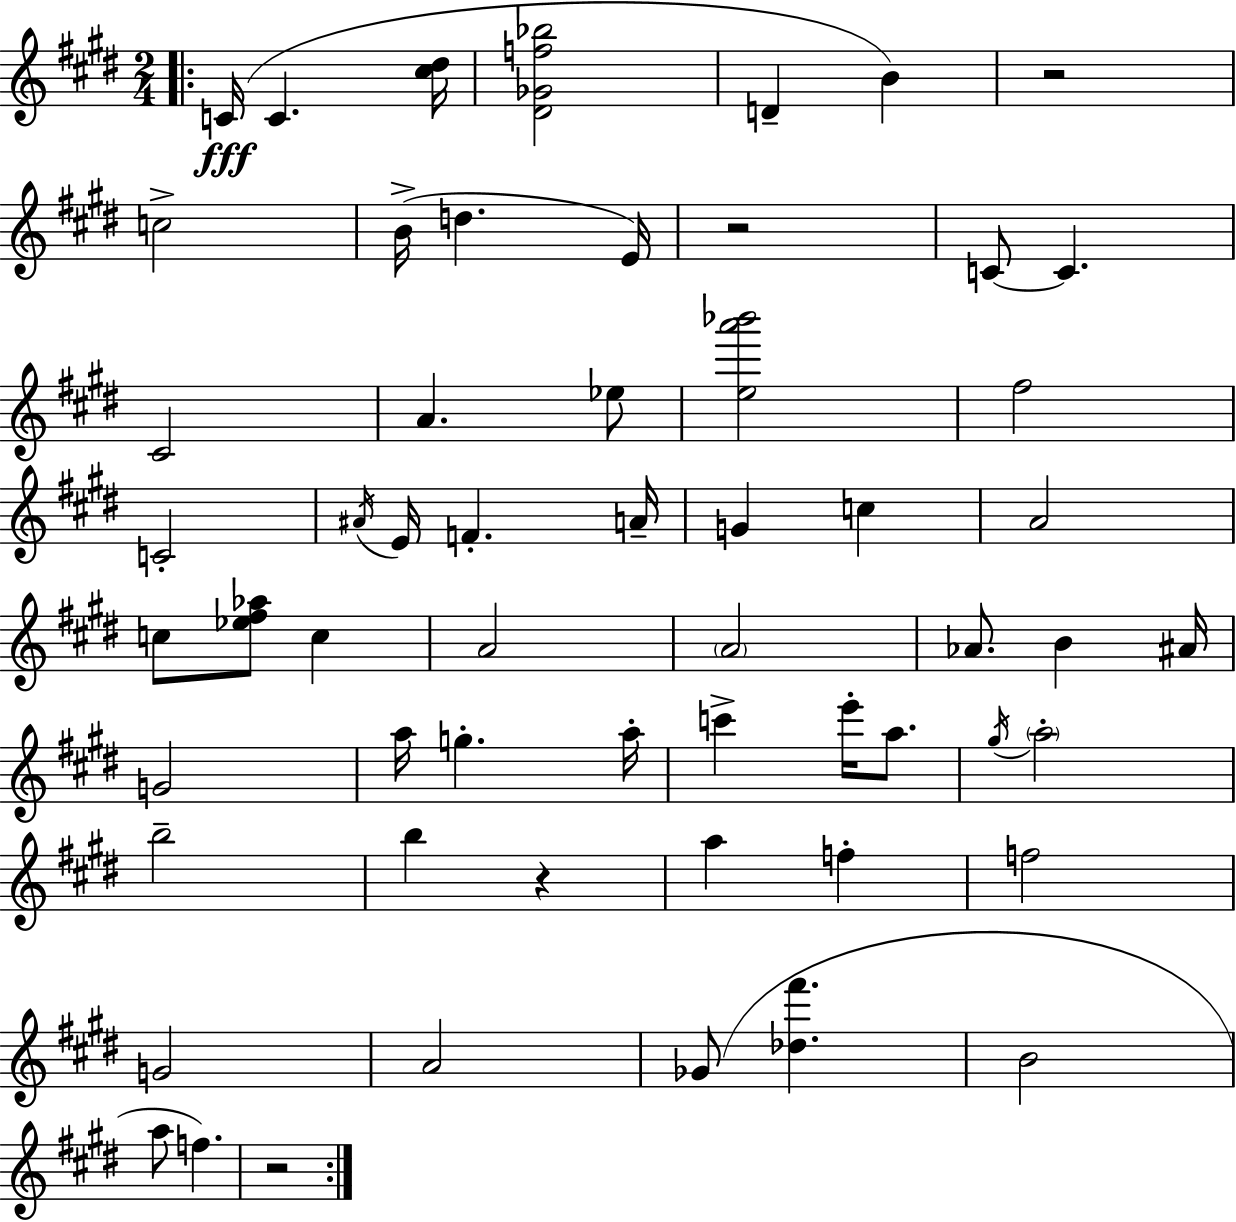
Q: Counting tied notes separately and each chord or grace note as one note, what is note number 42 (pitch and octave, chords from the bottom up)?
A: A5